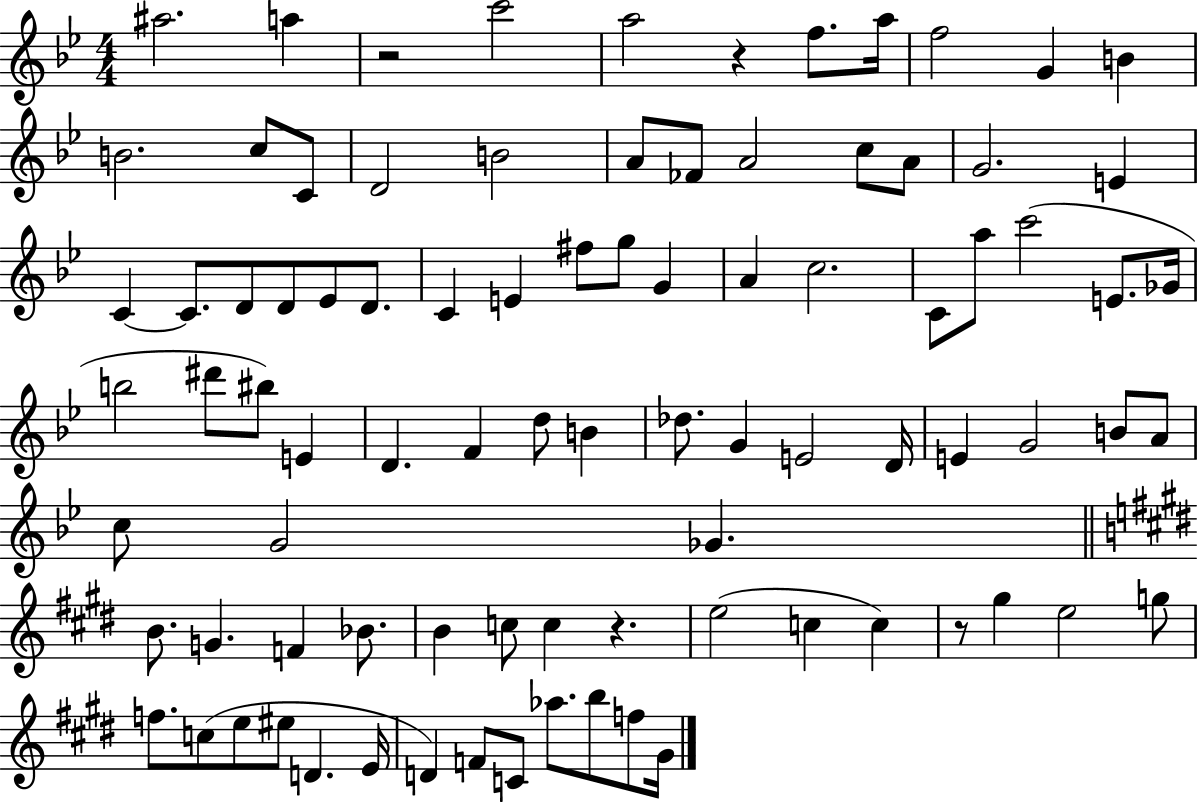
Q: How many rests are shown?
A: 4